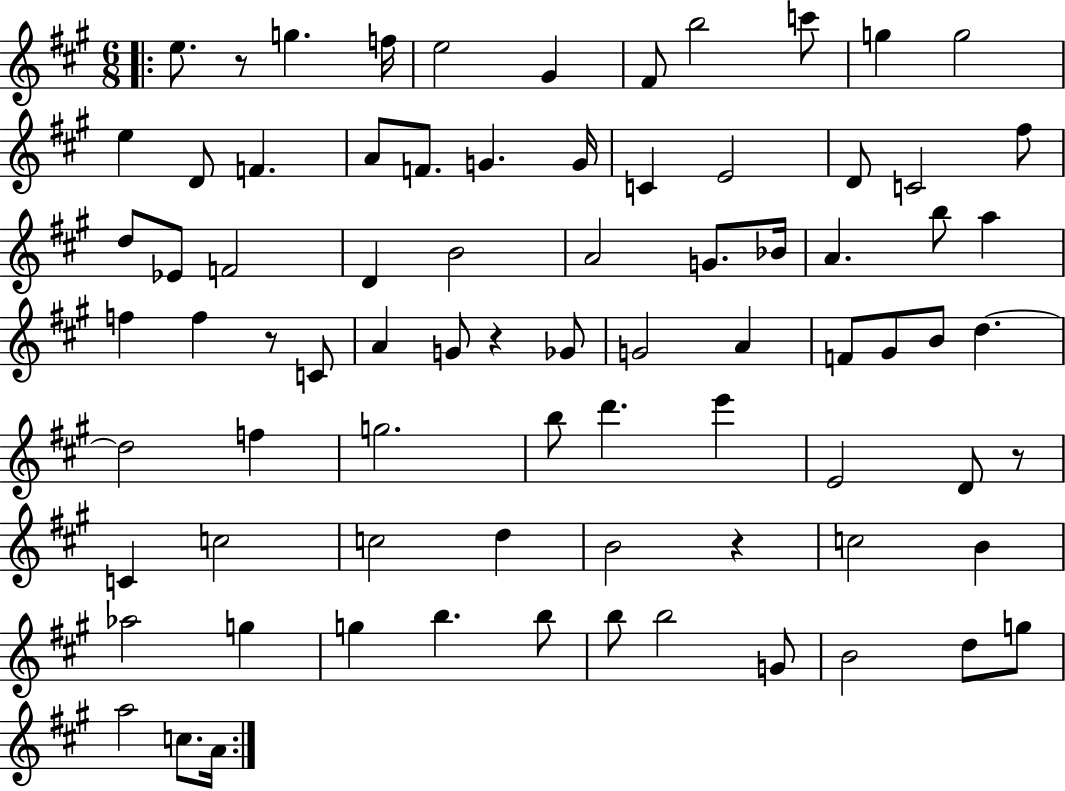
E5/e. R/e G5/q. F5/s E5/h G#4/q F#4/e B5/h C6/e G5/q G5/h E5/q D4/e F4/q. A4/e F4/e. G4/q. G4/s C4/q E4/h D4/e C4/h F#5/e D5/e Eb4/e F4/h D4/q B4/h A4/h G4/e. Bb4/s A4/q. B5/e A5/q F5/q F5/q R/e C4/e A4/q G4/e R/q Gb4/e G4/h A4/q F4/e G#4/e B4/e D5/q. D5/h F5/q G5/h. B5/e D6/q. E6/q E4/h D4/e R/e C4/q C5/h C5/h D5/q B4/h R/q C5/h B4/q Ab5/h G5/q G5/q B5/q. B5/e B5/e B5/h G4/e B4/h D5/e G5/e A5/h C5/e. A4/s